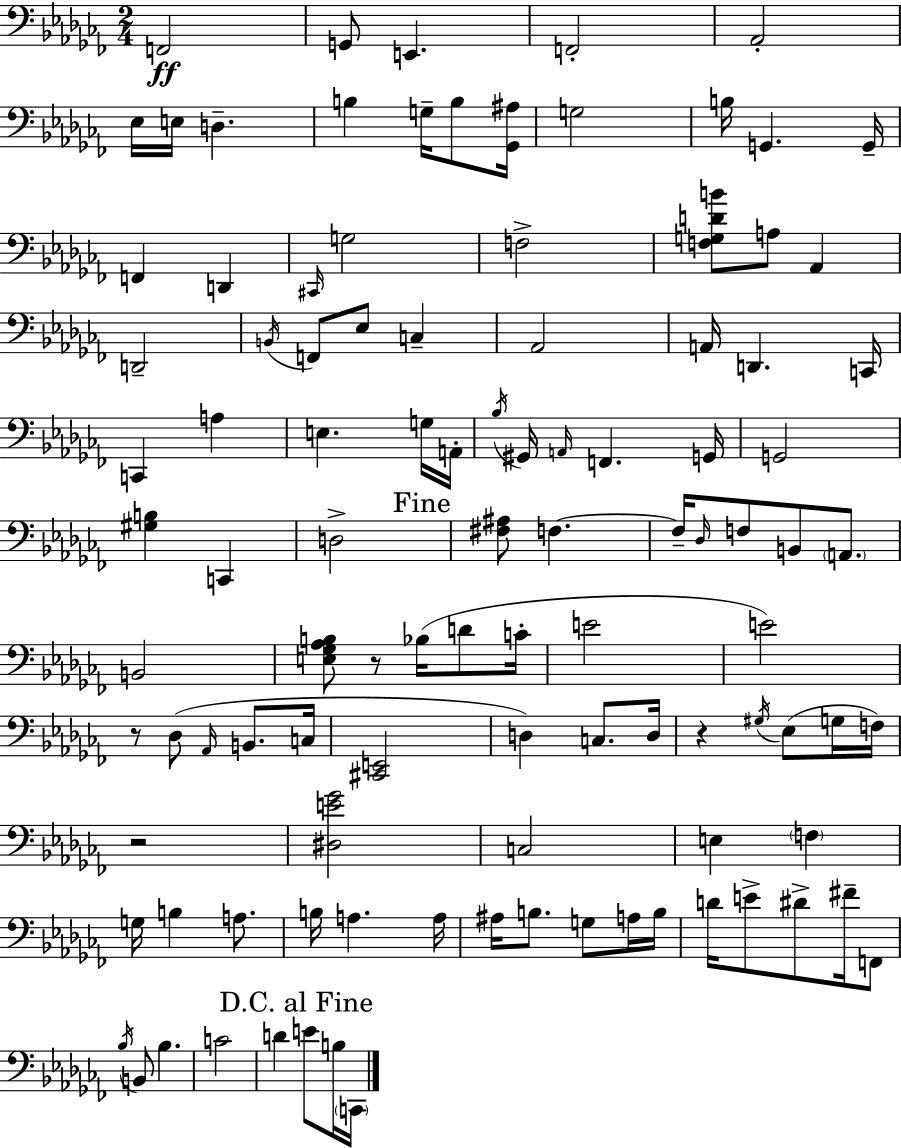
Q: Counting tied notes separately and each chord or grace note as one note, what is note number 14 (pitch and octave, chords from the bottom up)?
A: B3